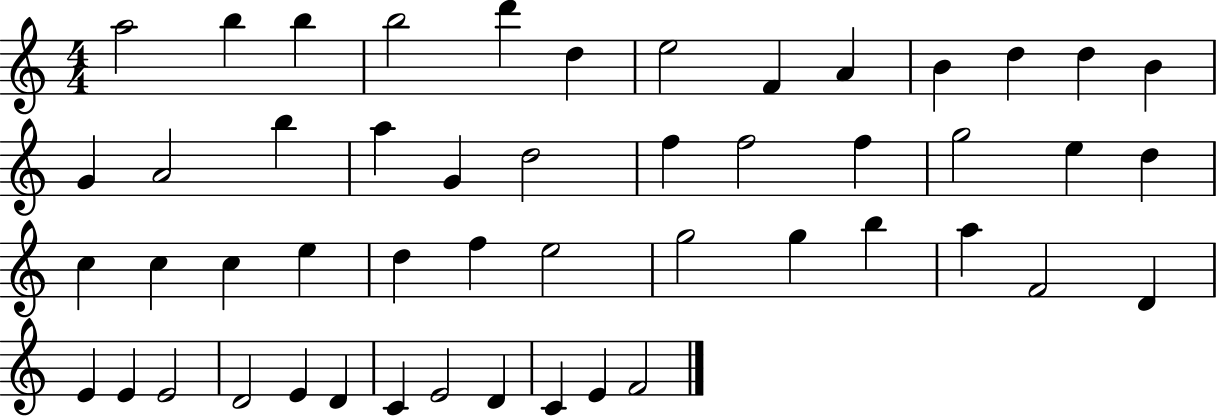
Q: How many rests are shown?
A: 0